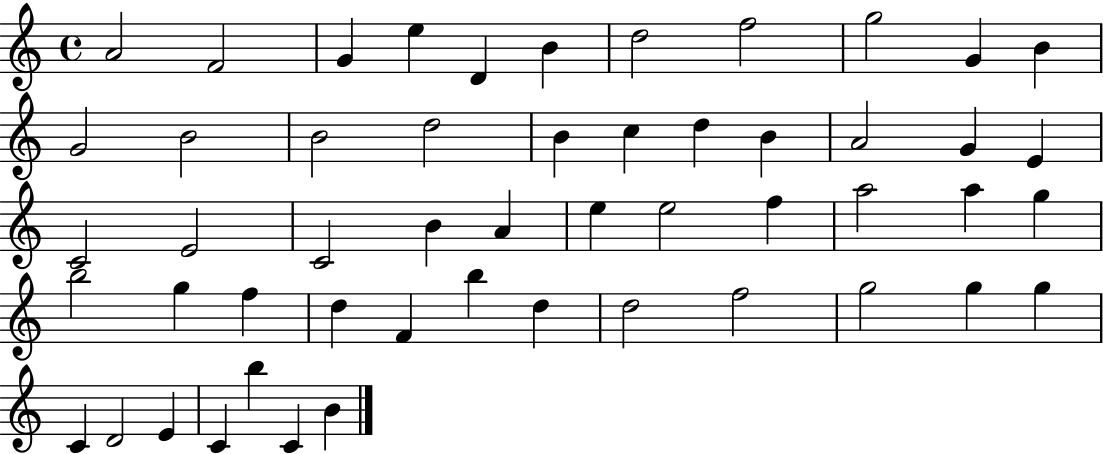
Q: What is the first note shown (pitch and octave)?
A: A4